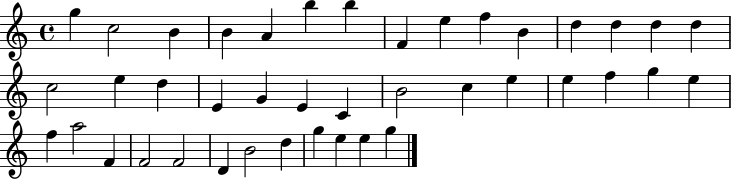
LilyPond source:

{
  \clef treble
  \time 4/4
  \defaultTimeSignature
  \key c \major
  g''4 c''2 b'4 | b'4 a'4 b''4 b''4 | f'4 e''4 f''4 b'4 | d''4 d''4 d''4 d''4 | \break c''2 e''4 d''4 | e'4 g'4 e'4 c'4 | b'2 c''4 e''4 | e''4 f''4 g''4 e''4 | \break f''4 a''2 f'4 | f'2 f'2 | d'4 b'2 d''4 | g''4 e''4 e''4 g''4 | \break \bar "|."
}